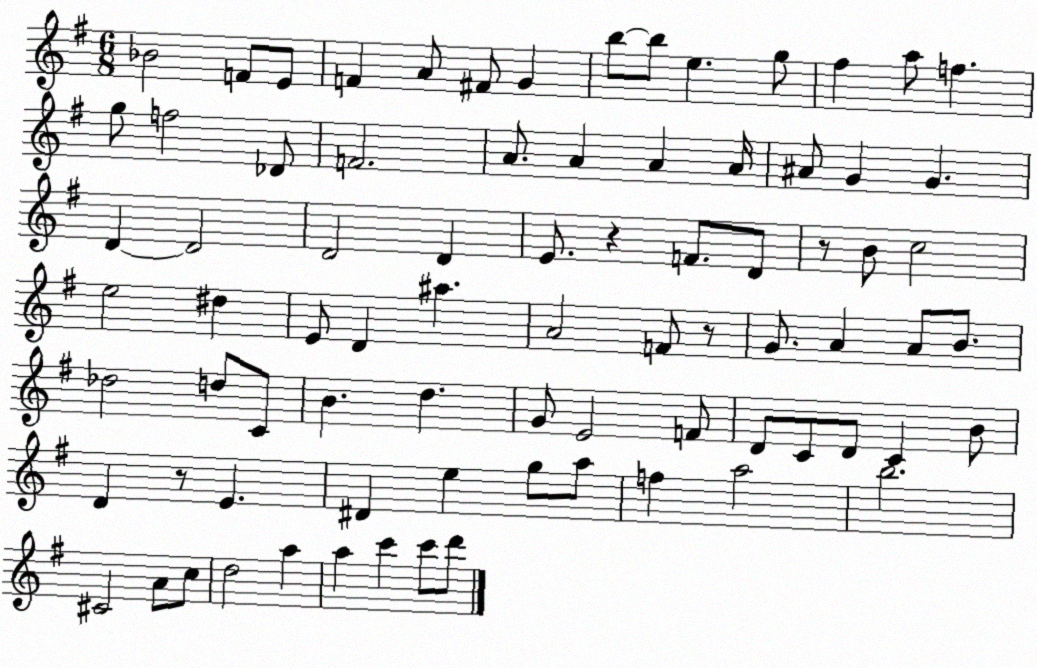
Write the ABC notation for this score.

X:1
T:
M:6/8
L:1/8
K:G
_B4 =F E | =F2 A ^F G2 | b- b e3 g | f2 a =f3 |
g =f4 _D | =F6 | A3/2 A2 A2 A/2 | ^A G2 G3 |
D2- D4 | D4 D2 | E3/2 z2 =F3/2 D | z B c4 |
e4 ^d2 | E D2 ^a3 | A4 =F z | G3/2 A2 A B3/2 |
_d4 =d C | B3 d3 | G E4 =F | D C D C2 B |
D2 z E3 | ^D2 e2 g a | =f2 a4 | b6 |
^C4 A =c | d4 a2 | a2 c'2 c' d' |]